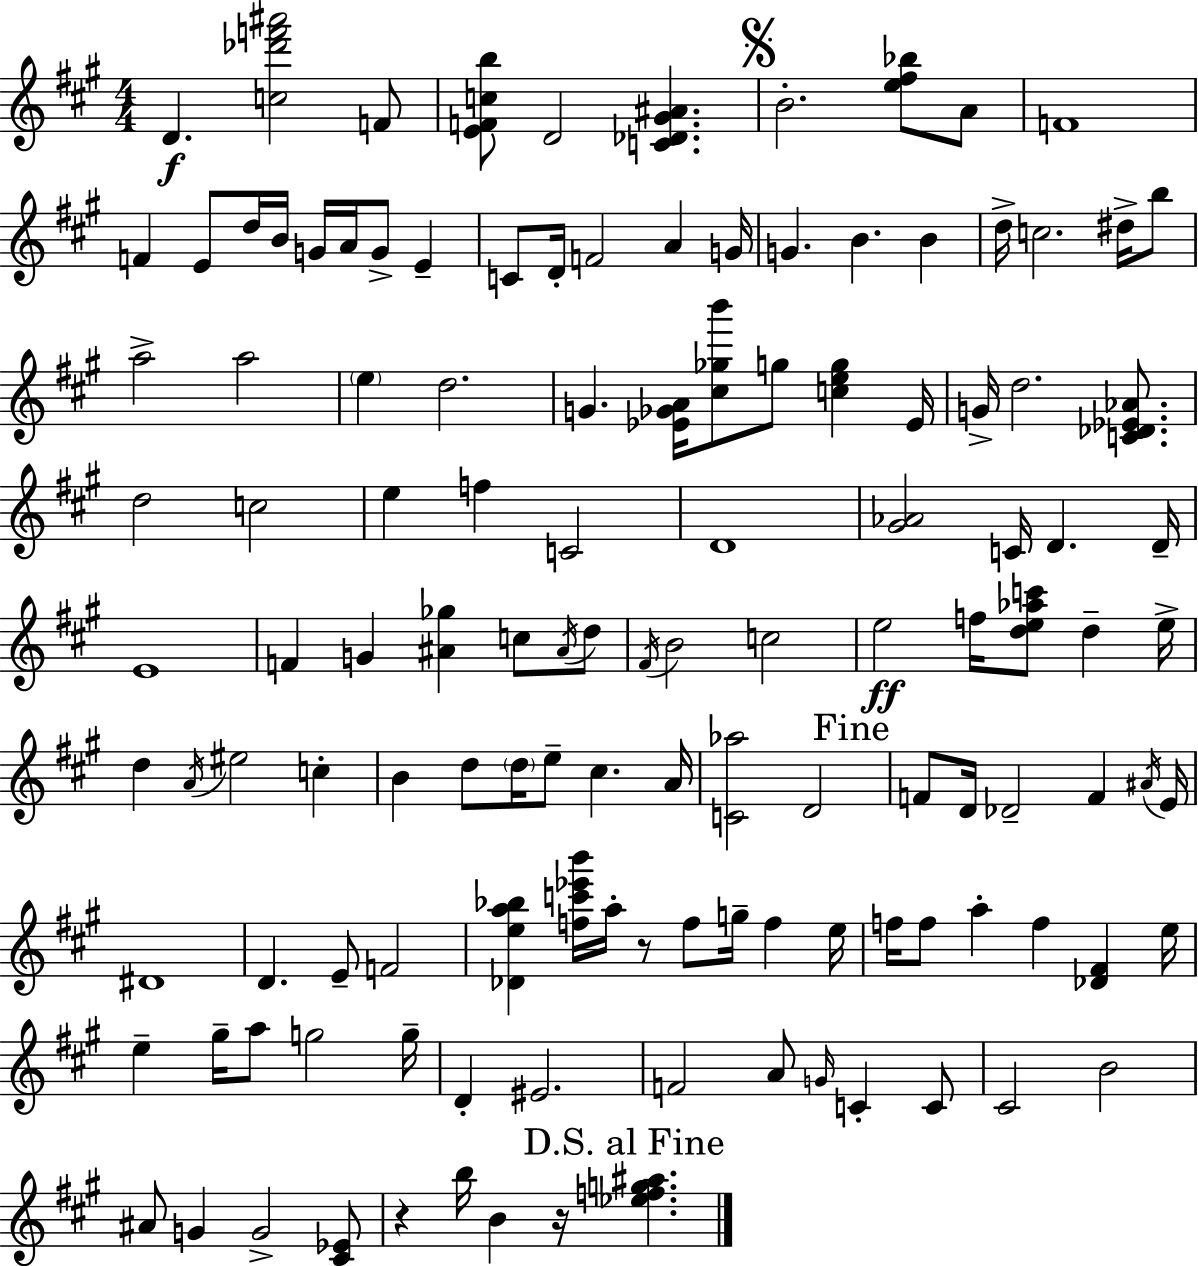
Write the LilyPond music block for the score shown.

{
  \clef treble
  \numericTimeSignature
  \time 4/4
  \key a \major
  d'4.\f <c'' des''' f''' ais'''>2 f'8 | <e' f' c'' b''>8 d'2 <c' des' gis' ais'>4. | \mark \markup { \musicglyph "scripts.segno" } b'2.-. <e'' fis'' bes''>8 a'8 | f'1 | \break f'4 e'8 d''16 b'16 g'16 a'16 g'8-> e'4-- | c'8 d'16-. f'2 a'4 g'16 | g'4. b'4. b'4 | d''16-> c''2. dis''16-> b''8 | \break a''2-> a''2 | \parenthesize e''4 d''2. | g'4. <ees' ges' a'>16 <cis'' ges'' b'''>8 g''8 <c'' e'' g''>4 ees'16 | g'16-> d''2. <c' des' ees' aes'>8. | \break d''2 c''2 | e''4 f''4 c'2 | d'1 | <gis' aes'>2 c'16 d'4. d'16-- | \break e'1 | f'4 g'4 <ais' ges''>4 c''8 \acciaccatura { ais'16 } d''8 | \acciaccatura { fis'16 } b'2 c''2 | e''2\ff f''16 <d'' e'' aes'' c'''>8 d''4-- e''16-> | \break d''4 \acciaccatura { a'16 } eis''2 c''4-. | b'4 d''8 \parenthesize d''16 e''8-- cis''4. a'16 | <c' aes''>2 d'2 | \once \override Score.RehearsalMark.break-visibility = #begin-of-line-invisible \once \override Score.RehearsalMark.self-alignment-X = #RIGHT \mark "Fine" f'8 d'16 des'2-- f'4 \acciaccatura { ais'16 } e'16 | \break dis'1 | d'4. e'8-- f'2 | <des' e'' a'' bes''>4 <f'' c''' ees''' b'''>16 a''16-. r8 f''8 g''16-- f''4 e''16 | f''16 f''8 a''4-. f''4 <des' fis'>4 e''16 | \break e''4-- gis''16-- a''8 g''2 g''16-- | d'4-. eis'2. | f'2 a'8 \grace { g'16 } c'4-. c'8 | cis'2 b'2 | \break ais'8 g'4 g'2-> <cis' ees'>8 | r4 b''16 b'4 r16 <ees'' f'' g'' ais''>4. | \once \override Score.RehearsalMark.break-visibility = #begin-of-line-invisible \once \override Score.RehearsalMark.self-alignment-X = #RIGHT \mark "D.S. al Fine" \bar "|."
}